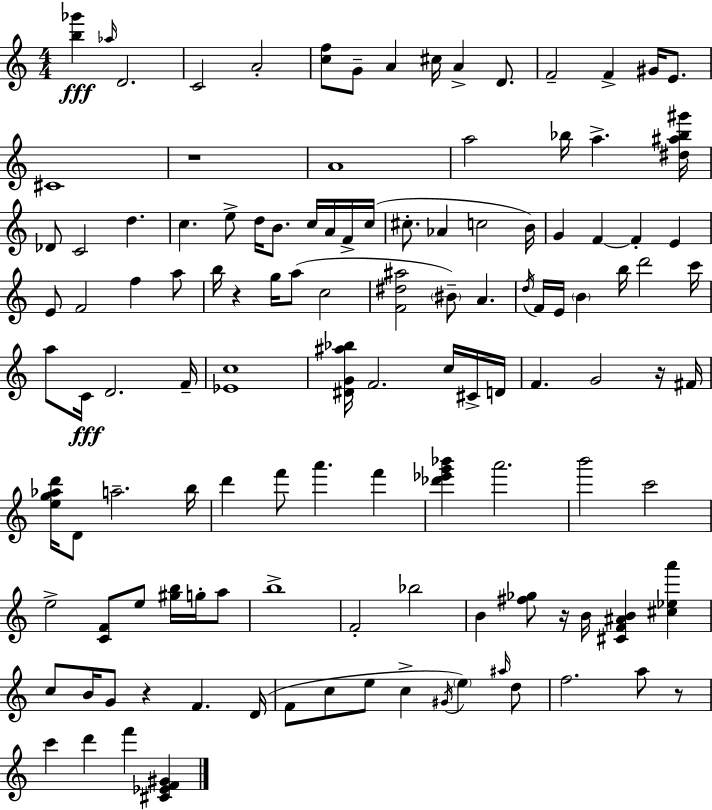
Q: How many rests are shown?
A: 6